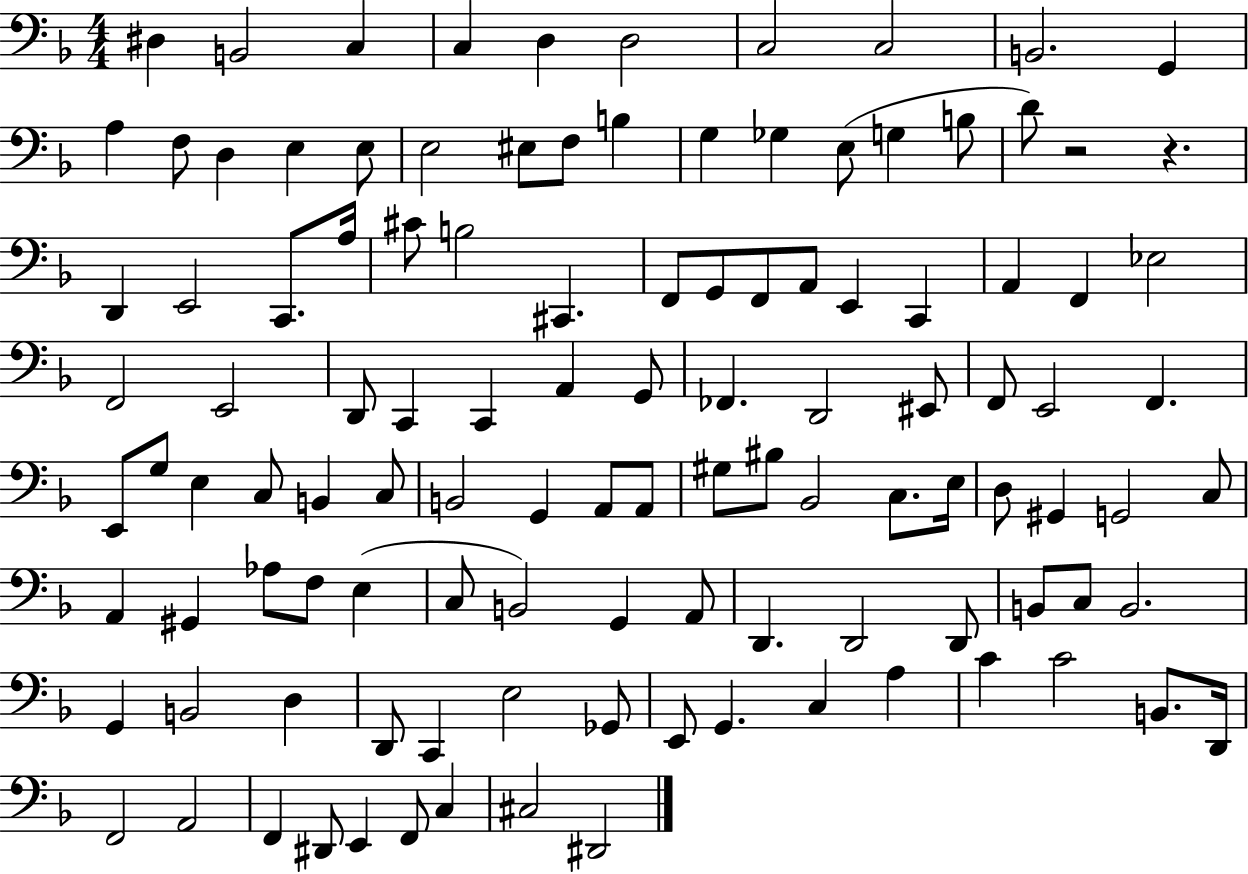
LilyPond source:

{
  \clef bass
  \numericTimeSignature
  \time 4/4
  \key f \major
  dis4 b,2 c4 | c4 d4 d2 | c2 c2 | b,2. g,4 | \break a4 f8 d4 e4 e8 | e2 eis8 f8 b4 | g4 ges4 e8( g4 b8 | d'8) r2 r4. | \break d,4 e,2 c,8. a16 | cis'8 b2 cis,4. | f,8 g,8 f,8 a,8 e,4 c,4 | a,4 f,4 ees2 | \break f,2 e,2 | d,8 c,4 c,4 a,4 g,8 | fes,4. d,2 eis,8 | f,8 e,2 f,4. | \break e,8 g8 e4 c8 b,4 c8 | b,2 g,4 a,8 a,8 | gis8 bis8 bes,2 c8. e16 | d8 gis,4 g,2 c8 | \break a,4 gis,4 aes8 f8 e4( | c8 b,2) g,4 a,8 | d,4. d,2 d,8 | b,8 c8 b,2. | \break g,4 b,2 d4 | d,8 c,4 e2 ges,8 | e,8 g,4. c4 a4 | c'4 c'2 b,8. d,16 | \break f,2 a,2 | f,4 dis,8 e,4 f,8 c4 | cis2 dis,2 | \bar "|."
}